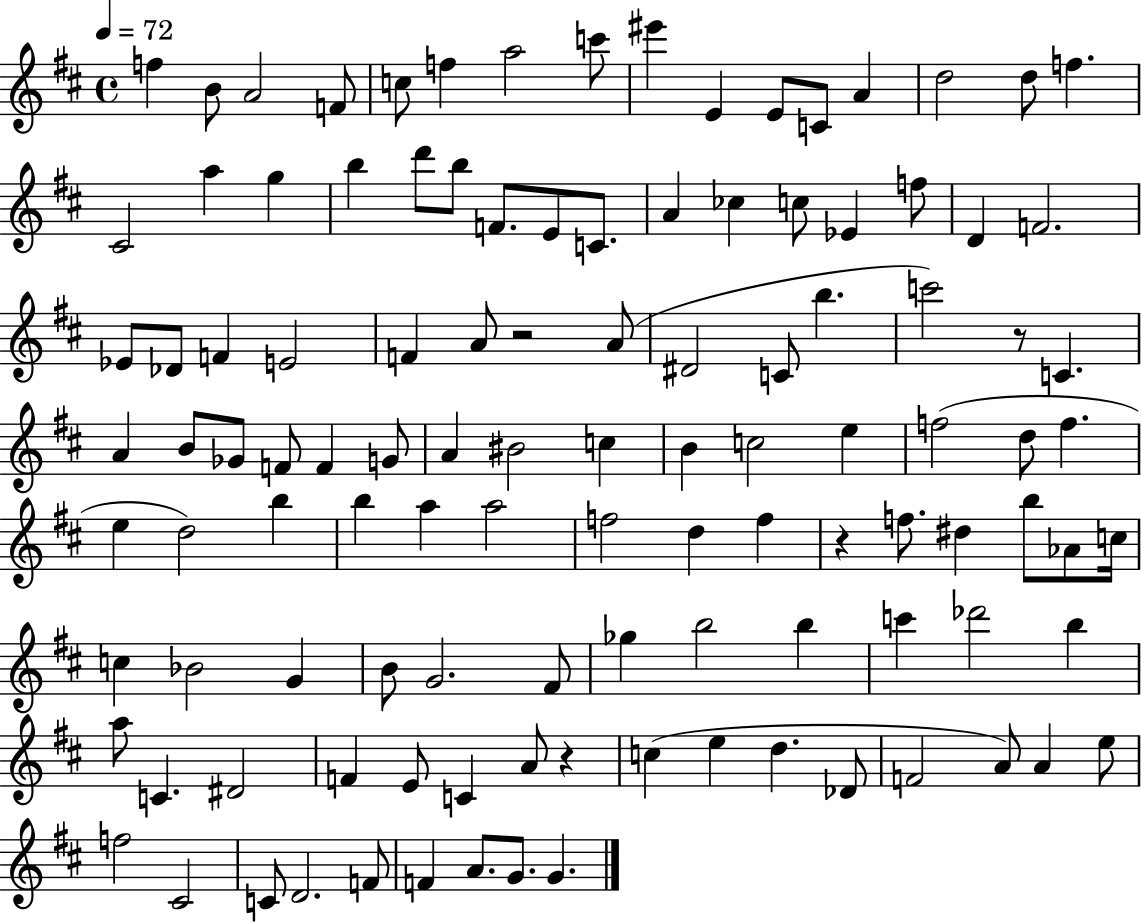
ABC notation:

X:1
T:
M:C
L:1/8
Q:1/4=72
K:D
=f2 B A4 =F | =c =f2 a4 =c' | ^e'2 =E2 =E =C A2 | d4 d =f3 |
C4 a2 g2 | b2 d' b =F3/2 E =C3/2 | A2 _c2 =c _E2 =f | D2 =F6 |
_E _D =F2 =E4 | =F2 A z4 (A | ^D4 =C b3 | =c'4) z =C3 |
A2 B _G =F =F2 =G | A2 ^B4 =c2 | B2 =c4 e2 | (=f4 d =f3 |
e2 d4) b2 | b2 a2 a4 | =f4 d2 =f2 | z2 =f3/2 ^d2 b _A =c/2 |
=c2 _B4 G2 | B G6 F | _g2 b4 b2 | =c'2 _d'4 b2 |
a =C3 ^D4 | =F2 E =C2 A z2 | (=c2 e2 d3 _D | =F4 A) A2 e |
=f4 C4 | =C D6 =F | =F2 A3/2 G3/2 G3 |]